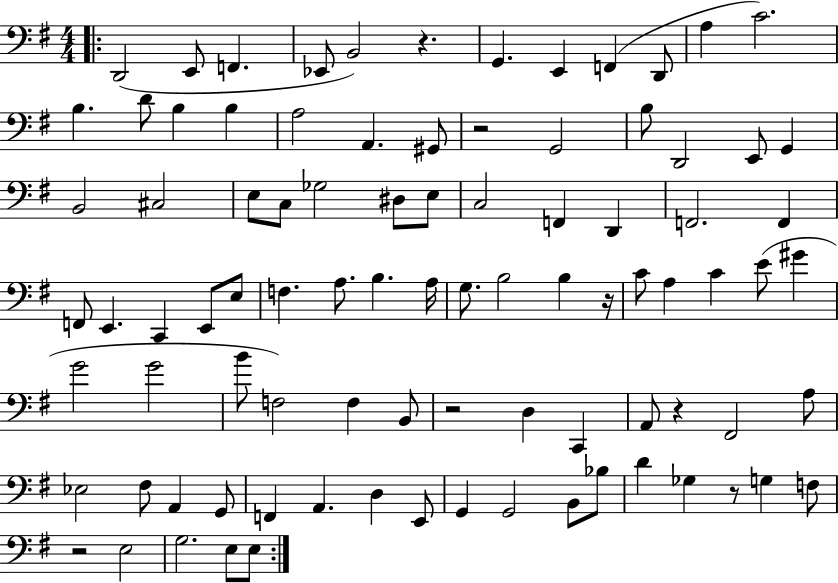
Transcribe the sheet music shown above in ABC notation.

X:1
T:
M:4/4
L:1/8
K:G clef=bass
|: (D,,4 E,, =F,,3 | _E,, B,,4) z3 | G,,3 E,,2 (=F,,2 D,, | A,2 C6) |
B,3 D B,2 B,2 | A,4 A,,3 ^G,, | z4 G,,4 | B, D,,4 E,, G,,2 |
B,,4 ^C,4 | E, C, _G,4 ^D, E, | C,4 =F,,2 D,,2 | =F,,6 =F,,2 |
=F,, E,,3 C,,2 E,, E, | =F,3 A,3/2 B,3 A,/2 | G,3/2 B,4 B,2 z/2 | C A,2 C2 (E ^G2 |
G4 G4 | B =F,4) =F,2 B,, | z4 D,2 C,,2 | A,, z2 F,,4 A, |
_E,4 F, A,,2 G,, | =F,,2 A,,3 D,2 E,, | G,,2 G,,4 B,, _B, | D2 _G,2 z =G,2 =F, |
z4 E,4 | G,6 E, E, :|